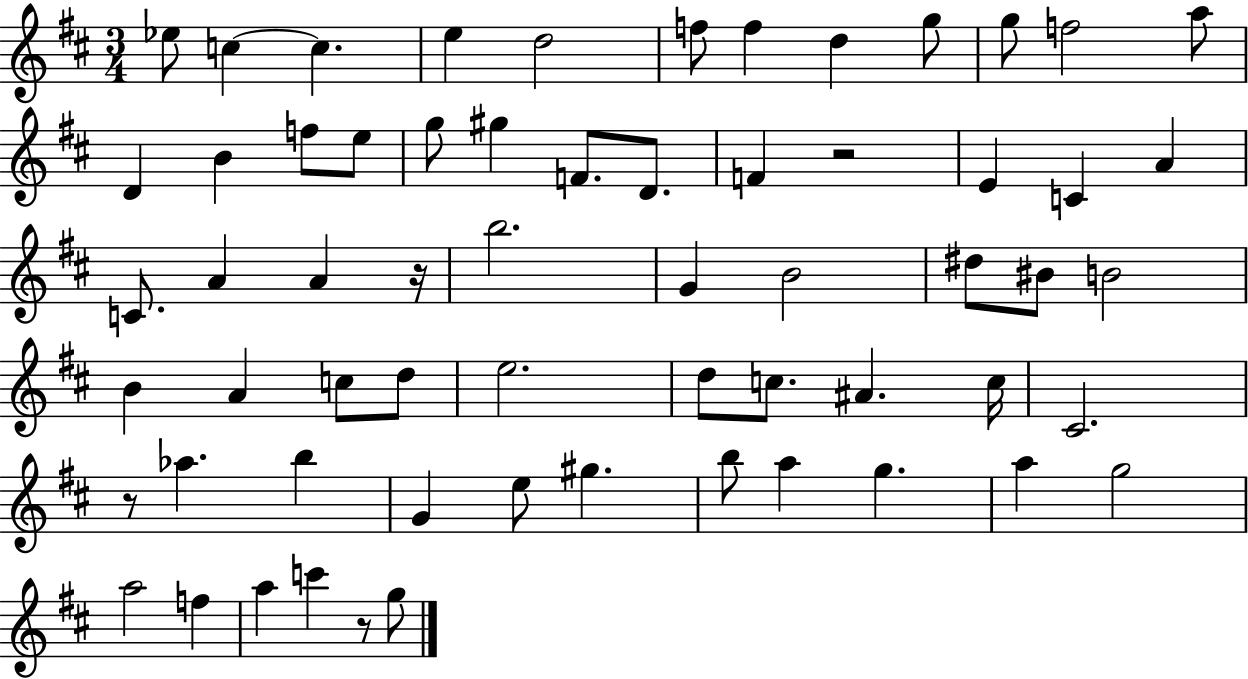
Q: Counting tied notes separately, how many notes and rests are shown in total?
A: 62